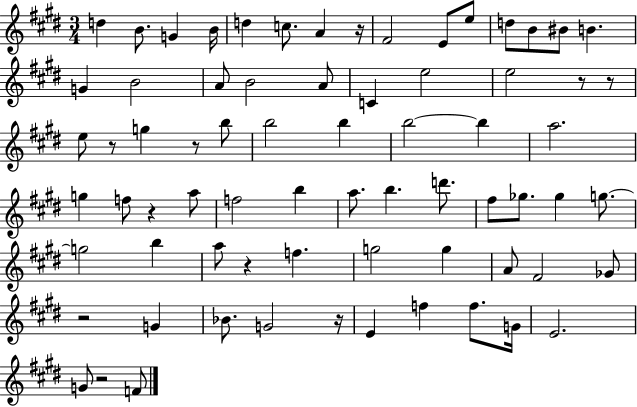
X:1
T:
M:3/4
L:1/8
K:E
=d2 B3/2 =G2 B/2 | =d2 =c3/2 A2 z/2 | F4 E e | =d B ^B =B3 |
=G2 B4 | A B4 A | =C2 e4 | e4 z z |
e z =g2 z b | b4 b2 | b4- b2 | a6 |
=g2 =f z2 a | =f4 b2 | a3/2 b3 =d'3/2 | f _g3/2 _g2 =g3/2- |
=g4 b2 | a z2 =f3 | =g4 =g2 | A F4 _G |
z4 =G2 | _B3/2 =G4 z/2 | E2 =f2 =f3/2 =G/2 | E6 |
=G z4 =F |]